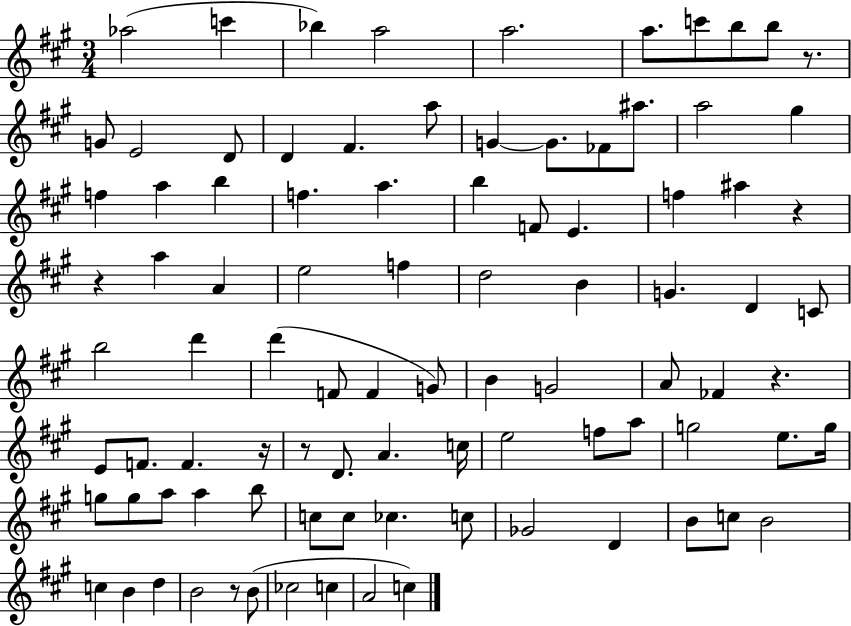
{
  \clef treble
  \numericTimeSignature
  \time 3/4
  \key a \major
  aes''2( c'''4 | bes''4) a''2 | a''2. | a''8. c'''8 b''8 b''8 r8. | \break g'8 e'2 d'8 | d'4 fis'4. a''8 | g'4~ g'8. fes'8 ais''8. | a''2 gis''4 | \break f''4 a''4 b''4 | f''4. a''4. | b''4 f'8 e'4. | f''4 ais''4 r4 | \break r4 a''4 a'4 | e''2 f''4 | d''2 b'4 | g'4. d'4 c'8 | \break b''2 d'''4 | d'''4( f'8 f'4 g'8) | b'4 g'2 | a'8 fes'4 r4. | \break e'8 f'8. f'4. r16 | r8 d'8. a'4. c''16 | e''2 f''8 a''8 | g''2 e''8. g''16 | \break g''8 g''8 a''8 a''4 b''8 | c''8 c''8 ces''4. c''8 | ges'2 d'4 | b'8 c''8 b'2 | \break c''4 b'4 d''4 | b'2 r8 b'8( | ces''2 c''4 | a'2 c''4) | \break \bar "|."
}